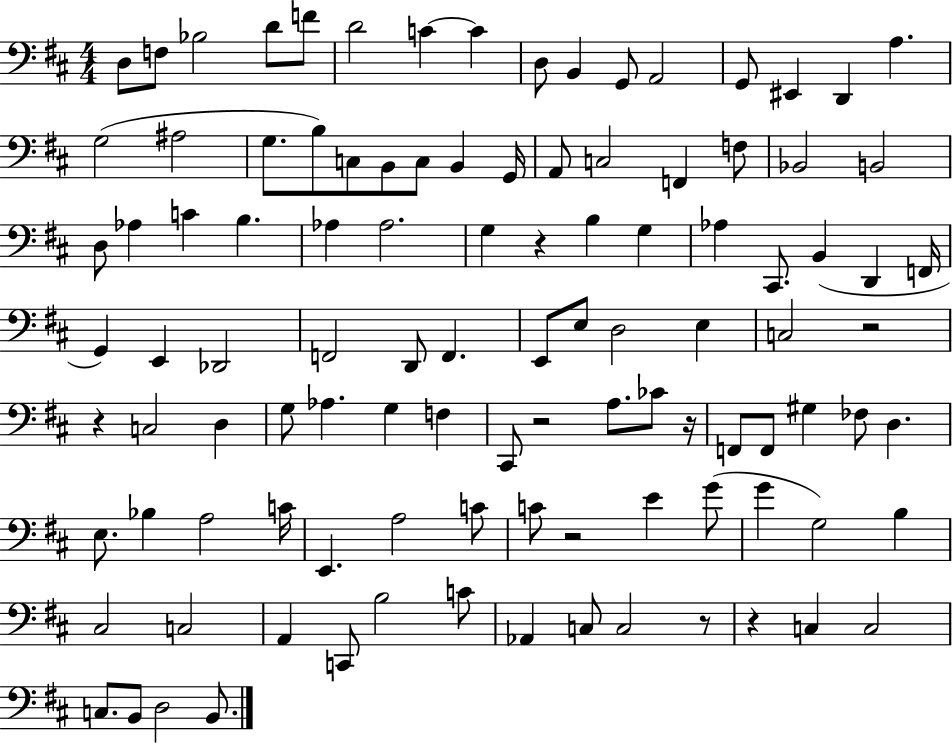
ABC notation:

X:1
T:
M:4/4
L:1/8
K:D clef=bass
D, =F, _B,4 D =F | D4 =C2- =C2 | D, B,,2 G,, A,,4 | G,, ^E,,2 D,,2 A,3 |
(G,4 ^A,4 | G,3/2 B,) =C, B,, =C, B,,2 G,,/2 | A,, =C,4 =F,,2 =F, | _B,,4 =B,,4 |
D, _A,2 =C2 B,3 | _A,2 _A,6 | G,2 z2 B,2 G,2 | _A,2 C,,3/2 (B,,2 D,,2 =F,,/2 |
G,,2) E,,2 _D,,4 | =F,,4 D,, =F,,3 | E,, E, D,4 E,2 | =C,4 z4 |
z2 =C,4 D,2 | G, _A,3 G,2 =F,2 | C,, z4 A,3/2 _C z/2 | =F,, =F,, ^G,2 _F, D,3 |
E,3/2 _B,2 A,4 =C/2 | E,,3 A,4 =C | =C z4 E2 (G | G2 G,4) B,2 |
C,4 =C,4 | A,,2 =C,, B,4 =C | _A,,2 =C, =C,4 z | z2 =C,2 =C,4 |
=C,3/2 B,, D,4 B,,3/2 |]